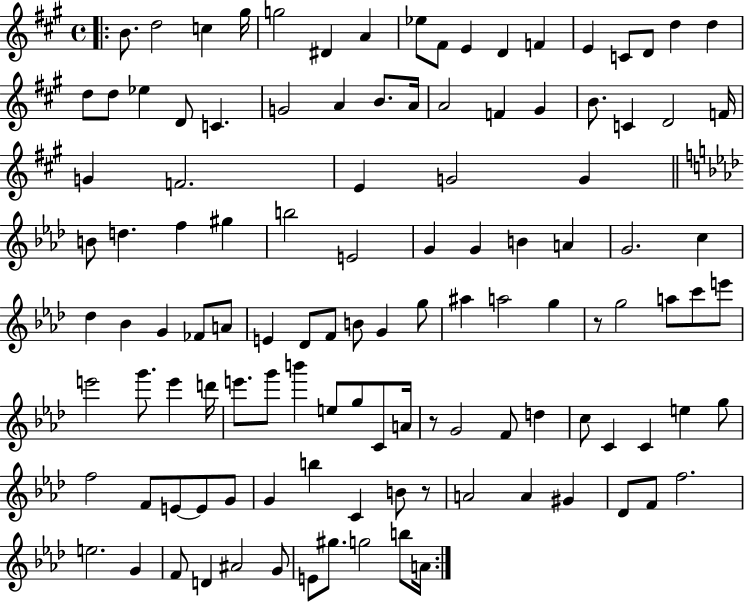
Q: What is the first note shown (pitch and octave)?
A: B4